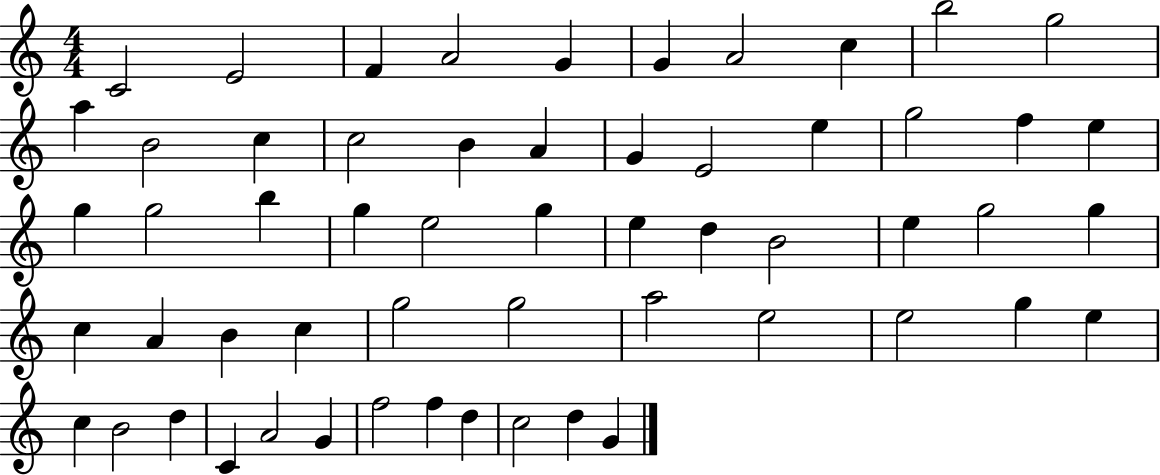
C4/h E4/h F4/q A4/h G4/q G4/q A4/h C5/q B5/h G5/h A5/q B4/h C5/q C5/h B4/q A4/q G4/q E4/h E5/q G5/h F5/q E5/q G5/q G5/h B5/q G5/q E5/h G5/q E5/q D5/q B4/h E5/q G5/h G5/q C5/q A4/q B4/q C5/q G5/h G5/h A5/h E5/h E5/h G5/q E5/q C5/q B4/h D5/q C4/q A4/h G4/q F5/h F5/q D5/q C5/h D5/q G4/q